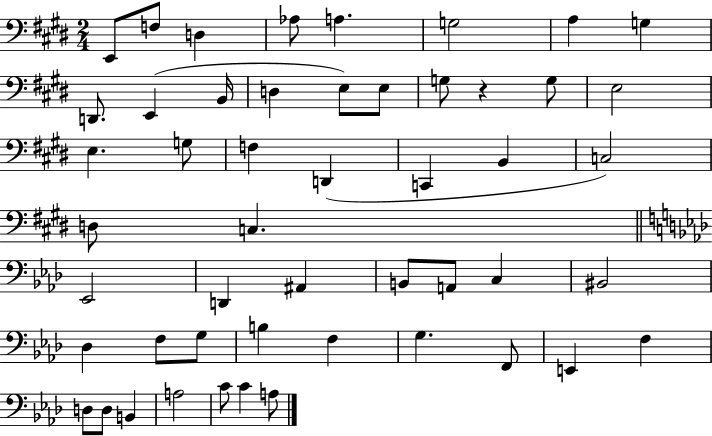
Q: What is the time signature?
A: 2/4